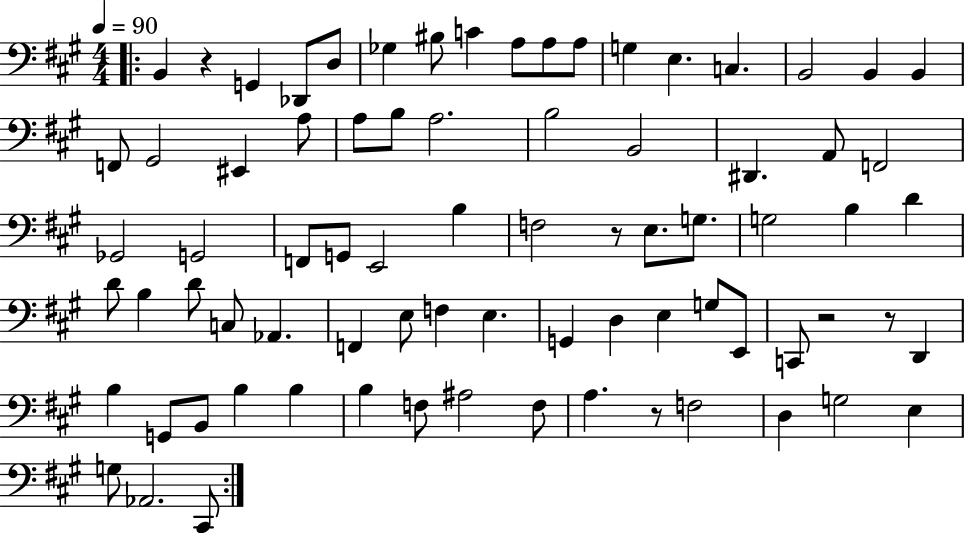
X:1
T:
M:4/4
L:1/8
Q:1/4=90
K:A clef=bass
|: B,,2 z2 =G,,2 _D,, =D, | _G,2 ^B, =C2 A, A, A, | =G,2 E,3 =C,3 | B,,4 B,,2 B,,2 |
=F,, G,,4 ^E,,2 A, | A, B, A,6 | B,4 B,,4 | ^D,,3 A,, =F,,4 |
_G,,4 =G,,4 | =F,, =G,, E,,4 B,2 | =F,4 z E,3/2 =G,3/2 | =G,4 B,2 D2 |
D B,2 D =C, _A,,3 | =F,,2 E, =F,2 E,3 | =G,,2 D,2 E,2 =G, E,, | =C,, z4 z D,,2 |
B,2 =G,, B,, B,2 B,2 | B,2 =F, ^A,4 =F, | A,3 z =F,4 | D,2 =G,4 E,2 |
=G, _A,,6 C,, :|